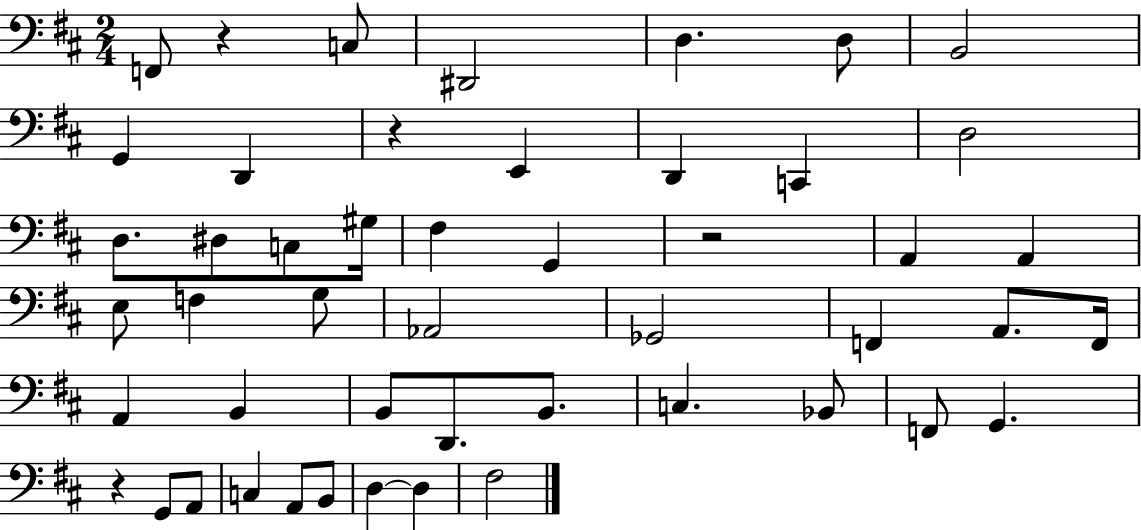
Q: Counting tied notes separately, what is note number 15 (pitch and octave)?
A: C3